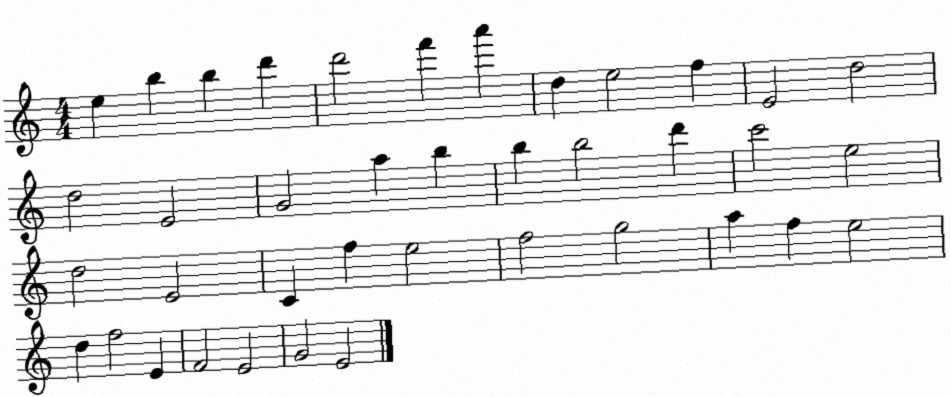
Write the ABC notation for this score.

X:1
T:
M:4/4
L:1/8
K:C
e2 b2 b2 d'2 | d'4 f'2 a'2 | d2 e4 f2 | E4 d4 |
d4 E4 | G4 a2 b2 | b2 b4 d'2 | c'4 e4 |
d4 E4 | C2 f2 e4 | f4 g4 | a2 f2 e4 |
d2 f4 E2 | F4 E4 | G4 E4 |]